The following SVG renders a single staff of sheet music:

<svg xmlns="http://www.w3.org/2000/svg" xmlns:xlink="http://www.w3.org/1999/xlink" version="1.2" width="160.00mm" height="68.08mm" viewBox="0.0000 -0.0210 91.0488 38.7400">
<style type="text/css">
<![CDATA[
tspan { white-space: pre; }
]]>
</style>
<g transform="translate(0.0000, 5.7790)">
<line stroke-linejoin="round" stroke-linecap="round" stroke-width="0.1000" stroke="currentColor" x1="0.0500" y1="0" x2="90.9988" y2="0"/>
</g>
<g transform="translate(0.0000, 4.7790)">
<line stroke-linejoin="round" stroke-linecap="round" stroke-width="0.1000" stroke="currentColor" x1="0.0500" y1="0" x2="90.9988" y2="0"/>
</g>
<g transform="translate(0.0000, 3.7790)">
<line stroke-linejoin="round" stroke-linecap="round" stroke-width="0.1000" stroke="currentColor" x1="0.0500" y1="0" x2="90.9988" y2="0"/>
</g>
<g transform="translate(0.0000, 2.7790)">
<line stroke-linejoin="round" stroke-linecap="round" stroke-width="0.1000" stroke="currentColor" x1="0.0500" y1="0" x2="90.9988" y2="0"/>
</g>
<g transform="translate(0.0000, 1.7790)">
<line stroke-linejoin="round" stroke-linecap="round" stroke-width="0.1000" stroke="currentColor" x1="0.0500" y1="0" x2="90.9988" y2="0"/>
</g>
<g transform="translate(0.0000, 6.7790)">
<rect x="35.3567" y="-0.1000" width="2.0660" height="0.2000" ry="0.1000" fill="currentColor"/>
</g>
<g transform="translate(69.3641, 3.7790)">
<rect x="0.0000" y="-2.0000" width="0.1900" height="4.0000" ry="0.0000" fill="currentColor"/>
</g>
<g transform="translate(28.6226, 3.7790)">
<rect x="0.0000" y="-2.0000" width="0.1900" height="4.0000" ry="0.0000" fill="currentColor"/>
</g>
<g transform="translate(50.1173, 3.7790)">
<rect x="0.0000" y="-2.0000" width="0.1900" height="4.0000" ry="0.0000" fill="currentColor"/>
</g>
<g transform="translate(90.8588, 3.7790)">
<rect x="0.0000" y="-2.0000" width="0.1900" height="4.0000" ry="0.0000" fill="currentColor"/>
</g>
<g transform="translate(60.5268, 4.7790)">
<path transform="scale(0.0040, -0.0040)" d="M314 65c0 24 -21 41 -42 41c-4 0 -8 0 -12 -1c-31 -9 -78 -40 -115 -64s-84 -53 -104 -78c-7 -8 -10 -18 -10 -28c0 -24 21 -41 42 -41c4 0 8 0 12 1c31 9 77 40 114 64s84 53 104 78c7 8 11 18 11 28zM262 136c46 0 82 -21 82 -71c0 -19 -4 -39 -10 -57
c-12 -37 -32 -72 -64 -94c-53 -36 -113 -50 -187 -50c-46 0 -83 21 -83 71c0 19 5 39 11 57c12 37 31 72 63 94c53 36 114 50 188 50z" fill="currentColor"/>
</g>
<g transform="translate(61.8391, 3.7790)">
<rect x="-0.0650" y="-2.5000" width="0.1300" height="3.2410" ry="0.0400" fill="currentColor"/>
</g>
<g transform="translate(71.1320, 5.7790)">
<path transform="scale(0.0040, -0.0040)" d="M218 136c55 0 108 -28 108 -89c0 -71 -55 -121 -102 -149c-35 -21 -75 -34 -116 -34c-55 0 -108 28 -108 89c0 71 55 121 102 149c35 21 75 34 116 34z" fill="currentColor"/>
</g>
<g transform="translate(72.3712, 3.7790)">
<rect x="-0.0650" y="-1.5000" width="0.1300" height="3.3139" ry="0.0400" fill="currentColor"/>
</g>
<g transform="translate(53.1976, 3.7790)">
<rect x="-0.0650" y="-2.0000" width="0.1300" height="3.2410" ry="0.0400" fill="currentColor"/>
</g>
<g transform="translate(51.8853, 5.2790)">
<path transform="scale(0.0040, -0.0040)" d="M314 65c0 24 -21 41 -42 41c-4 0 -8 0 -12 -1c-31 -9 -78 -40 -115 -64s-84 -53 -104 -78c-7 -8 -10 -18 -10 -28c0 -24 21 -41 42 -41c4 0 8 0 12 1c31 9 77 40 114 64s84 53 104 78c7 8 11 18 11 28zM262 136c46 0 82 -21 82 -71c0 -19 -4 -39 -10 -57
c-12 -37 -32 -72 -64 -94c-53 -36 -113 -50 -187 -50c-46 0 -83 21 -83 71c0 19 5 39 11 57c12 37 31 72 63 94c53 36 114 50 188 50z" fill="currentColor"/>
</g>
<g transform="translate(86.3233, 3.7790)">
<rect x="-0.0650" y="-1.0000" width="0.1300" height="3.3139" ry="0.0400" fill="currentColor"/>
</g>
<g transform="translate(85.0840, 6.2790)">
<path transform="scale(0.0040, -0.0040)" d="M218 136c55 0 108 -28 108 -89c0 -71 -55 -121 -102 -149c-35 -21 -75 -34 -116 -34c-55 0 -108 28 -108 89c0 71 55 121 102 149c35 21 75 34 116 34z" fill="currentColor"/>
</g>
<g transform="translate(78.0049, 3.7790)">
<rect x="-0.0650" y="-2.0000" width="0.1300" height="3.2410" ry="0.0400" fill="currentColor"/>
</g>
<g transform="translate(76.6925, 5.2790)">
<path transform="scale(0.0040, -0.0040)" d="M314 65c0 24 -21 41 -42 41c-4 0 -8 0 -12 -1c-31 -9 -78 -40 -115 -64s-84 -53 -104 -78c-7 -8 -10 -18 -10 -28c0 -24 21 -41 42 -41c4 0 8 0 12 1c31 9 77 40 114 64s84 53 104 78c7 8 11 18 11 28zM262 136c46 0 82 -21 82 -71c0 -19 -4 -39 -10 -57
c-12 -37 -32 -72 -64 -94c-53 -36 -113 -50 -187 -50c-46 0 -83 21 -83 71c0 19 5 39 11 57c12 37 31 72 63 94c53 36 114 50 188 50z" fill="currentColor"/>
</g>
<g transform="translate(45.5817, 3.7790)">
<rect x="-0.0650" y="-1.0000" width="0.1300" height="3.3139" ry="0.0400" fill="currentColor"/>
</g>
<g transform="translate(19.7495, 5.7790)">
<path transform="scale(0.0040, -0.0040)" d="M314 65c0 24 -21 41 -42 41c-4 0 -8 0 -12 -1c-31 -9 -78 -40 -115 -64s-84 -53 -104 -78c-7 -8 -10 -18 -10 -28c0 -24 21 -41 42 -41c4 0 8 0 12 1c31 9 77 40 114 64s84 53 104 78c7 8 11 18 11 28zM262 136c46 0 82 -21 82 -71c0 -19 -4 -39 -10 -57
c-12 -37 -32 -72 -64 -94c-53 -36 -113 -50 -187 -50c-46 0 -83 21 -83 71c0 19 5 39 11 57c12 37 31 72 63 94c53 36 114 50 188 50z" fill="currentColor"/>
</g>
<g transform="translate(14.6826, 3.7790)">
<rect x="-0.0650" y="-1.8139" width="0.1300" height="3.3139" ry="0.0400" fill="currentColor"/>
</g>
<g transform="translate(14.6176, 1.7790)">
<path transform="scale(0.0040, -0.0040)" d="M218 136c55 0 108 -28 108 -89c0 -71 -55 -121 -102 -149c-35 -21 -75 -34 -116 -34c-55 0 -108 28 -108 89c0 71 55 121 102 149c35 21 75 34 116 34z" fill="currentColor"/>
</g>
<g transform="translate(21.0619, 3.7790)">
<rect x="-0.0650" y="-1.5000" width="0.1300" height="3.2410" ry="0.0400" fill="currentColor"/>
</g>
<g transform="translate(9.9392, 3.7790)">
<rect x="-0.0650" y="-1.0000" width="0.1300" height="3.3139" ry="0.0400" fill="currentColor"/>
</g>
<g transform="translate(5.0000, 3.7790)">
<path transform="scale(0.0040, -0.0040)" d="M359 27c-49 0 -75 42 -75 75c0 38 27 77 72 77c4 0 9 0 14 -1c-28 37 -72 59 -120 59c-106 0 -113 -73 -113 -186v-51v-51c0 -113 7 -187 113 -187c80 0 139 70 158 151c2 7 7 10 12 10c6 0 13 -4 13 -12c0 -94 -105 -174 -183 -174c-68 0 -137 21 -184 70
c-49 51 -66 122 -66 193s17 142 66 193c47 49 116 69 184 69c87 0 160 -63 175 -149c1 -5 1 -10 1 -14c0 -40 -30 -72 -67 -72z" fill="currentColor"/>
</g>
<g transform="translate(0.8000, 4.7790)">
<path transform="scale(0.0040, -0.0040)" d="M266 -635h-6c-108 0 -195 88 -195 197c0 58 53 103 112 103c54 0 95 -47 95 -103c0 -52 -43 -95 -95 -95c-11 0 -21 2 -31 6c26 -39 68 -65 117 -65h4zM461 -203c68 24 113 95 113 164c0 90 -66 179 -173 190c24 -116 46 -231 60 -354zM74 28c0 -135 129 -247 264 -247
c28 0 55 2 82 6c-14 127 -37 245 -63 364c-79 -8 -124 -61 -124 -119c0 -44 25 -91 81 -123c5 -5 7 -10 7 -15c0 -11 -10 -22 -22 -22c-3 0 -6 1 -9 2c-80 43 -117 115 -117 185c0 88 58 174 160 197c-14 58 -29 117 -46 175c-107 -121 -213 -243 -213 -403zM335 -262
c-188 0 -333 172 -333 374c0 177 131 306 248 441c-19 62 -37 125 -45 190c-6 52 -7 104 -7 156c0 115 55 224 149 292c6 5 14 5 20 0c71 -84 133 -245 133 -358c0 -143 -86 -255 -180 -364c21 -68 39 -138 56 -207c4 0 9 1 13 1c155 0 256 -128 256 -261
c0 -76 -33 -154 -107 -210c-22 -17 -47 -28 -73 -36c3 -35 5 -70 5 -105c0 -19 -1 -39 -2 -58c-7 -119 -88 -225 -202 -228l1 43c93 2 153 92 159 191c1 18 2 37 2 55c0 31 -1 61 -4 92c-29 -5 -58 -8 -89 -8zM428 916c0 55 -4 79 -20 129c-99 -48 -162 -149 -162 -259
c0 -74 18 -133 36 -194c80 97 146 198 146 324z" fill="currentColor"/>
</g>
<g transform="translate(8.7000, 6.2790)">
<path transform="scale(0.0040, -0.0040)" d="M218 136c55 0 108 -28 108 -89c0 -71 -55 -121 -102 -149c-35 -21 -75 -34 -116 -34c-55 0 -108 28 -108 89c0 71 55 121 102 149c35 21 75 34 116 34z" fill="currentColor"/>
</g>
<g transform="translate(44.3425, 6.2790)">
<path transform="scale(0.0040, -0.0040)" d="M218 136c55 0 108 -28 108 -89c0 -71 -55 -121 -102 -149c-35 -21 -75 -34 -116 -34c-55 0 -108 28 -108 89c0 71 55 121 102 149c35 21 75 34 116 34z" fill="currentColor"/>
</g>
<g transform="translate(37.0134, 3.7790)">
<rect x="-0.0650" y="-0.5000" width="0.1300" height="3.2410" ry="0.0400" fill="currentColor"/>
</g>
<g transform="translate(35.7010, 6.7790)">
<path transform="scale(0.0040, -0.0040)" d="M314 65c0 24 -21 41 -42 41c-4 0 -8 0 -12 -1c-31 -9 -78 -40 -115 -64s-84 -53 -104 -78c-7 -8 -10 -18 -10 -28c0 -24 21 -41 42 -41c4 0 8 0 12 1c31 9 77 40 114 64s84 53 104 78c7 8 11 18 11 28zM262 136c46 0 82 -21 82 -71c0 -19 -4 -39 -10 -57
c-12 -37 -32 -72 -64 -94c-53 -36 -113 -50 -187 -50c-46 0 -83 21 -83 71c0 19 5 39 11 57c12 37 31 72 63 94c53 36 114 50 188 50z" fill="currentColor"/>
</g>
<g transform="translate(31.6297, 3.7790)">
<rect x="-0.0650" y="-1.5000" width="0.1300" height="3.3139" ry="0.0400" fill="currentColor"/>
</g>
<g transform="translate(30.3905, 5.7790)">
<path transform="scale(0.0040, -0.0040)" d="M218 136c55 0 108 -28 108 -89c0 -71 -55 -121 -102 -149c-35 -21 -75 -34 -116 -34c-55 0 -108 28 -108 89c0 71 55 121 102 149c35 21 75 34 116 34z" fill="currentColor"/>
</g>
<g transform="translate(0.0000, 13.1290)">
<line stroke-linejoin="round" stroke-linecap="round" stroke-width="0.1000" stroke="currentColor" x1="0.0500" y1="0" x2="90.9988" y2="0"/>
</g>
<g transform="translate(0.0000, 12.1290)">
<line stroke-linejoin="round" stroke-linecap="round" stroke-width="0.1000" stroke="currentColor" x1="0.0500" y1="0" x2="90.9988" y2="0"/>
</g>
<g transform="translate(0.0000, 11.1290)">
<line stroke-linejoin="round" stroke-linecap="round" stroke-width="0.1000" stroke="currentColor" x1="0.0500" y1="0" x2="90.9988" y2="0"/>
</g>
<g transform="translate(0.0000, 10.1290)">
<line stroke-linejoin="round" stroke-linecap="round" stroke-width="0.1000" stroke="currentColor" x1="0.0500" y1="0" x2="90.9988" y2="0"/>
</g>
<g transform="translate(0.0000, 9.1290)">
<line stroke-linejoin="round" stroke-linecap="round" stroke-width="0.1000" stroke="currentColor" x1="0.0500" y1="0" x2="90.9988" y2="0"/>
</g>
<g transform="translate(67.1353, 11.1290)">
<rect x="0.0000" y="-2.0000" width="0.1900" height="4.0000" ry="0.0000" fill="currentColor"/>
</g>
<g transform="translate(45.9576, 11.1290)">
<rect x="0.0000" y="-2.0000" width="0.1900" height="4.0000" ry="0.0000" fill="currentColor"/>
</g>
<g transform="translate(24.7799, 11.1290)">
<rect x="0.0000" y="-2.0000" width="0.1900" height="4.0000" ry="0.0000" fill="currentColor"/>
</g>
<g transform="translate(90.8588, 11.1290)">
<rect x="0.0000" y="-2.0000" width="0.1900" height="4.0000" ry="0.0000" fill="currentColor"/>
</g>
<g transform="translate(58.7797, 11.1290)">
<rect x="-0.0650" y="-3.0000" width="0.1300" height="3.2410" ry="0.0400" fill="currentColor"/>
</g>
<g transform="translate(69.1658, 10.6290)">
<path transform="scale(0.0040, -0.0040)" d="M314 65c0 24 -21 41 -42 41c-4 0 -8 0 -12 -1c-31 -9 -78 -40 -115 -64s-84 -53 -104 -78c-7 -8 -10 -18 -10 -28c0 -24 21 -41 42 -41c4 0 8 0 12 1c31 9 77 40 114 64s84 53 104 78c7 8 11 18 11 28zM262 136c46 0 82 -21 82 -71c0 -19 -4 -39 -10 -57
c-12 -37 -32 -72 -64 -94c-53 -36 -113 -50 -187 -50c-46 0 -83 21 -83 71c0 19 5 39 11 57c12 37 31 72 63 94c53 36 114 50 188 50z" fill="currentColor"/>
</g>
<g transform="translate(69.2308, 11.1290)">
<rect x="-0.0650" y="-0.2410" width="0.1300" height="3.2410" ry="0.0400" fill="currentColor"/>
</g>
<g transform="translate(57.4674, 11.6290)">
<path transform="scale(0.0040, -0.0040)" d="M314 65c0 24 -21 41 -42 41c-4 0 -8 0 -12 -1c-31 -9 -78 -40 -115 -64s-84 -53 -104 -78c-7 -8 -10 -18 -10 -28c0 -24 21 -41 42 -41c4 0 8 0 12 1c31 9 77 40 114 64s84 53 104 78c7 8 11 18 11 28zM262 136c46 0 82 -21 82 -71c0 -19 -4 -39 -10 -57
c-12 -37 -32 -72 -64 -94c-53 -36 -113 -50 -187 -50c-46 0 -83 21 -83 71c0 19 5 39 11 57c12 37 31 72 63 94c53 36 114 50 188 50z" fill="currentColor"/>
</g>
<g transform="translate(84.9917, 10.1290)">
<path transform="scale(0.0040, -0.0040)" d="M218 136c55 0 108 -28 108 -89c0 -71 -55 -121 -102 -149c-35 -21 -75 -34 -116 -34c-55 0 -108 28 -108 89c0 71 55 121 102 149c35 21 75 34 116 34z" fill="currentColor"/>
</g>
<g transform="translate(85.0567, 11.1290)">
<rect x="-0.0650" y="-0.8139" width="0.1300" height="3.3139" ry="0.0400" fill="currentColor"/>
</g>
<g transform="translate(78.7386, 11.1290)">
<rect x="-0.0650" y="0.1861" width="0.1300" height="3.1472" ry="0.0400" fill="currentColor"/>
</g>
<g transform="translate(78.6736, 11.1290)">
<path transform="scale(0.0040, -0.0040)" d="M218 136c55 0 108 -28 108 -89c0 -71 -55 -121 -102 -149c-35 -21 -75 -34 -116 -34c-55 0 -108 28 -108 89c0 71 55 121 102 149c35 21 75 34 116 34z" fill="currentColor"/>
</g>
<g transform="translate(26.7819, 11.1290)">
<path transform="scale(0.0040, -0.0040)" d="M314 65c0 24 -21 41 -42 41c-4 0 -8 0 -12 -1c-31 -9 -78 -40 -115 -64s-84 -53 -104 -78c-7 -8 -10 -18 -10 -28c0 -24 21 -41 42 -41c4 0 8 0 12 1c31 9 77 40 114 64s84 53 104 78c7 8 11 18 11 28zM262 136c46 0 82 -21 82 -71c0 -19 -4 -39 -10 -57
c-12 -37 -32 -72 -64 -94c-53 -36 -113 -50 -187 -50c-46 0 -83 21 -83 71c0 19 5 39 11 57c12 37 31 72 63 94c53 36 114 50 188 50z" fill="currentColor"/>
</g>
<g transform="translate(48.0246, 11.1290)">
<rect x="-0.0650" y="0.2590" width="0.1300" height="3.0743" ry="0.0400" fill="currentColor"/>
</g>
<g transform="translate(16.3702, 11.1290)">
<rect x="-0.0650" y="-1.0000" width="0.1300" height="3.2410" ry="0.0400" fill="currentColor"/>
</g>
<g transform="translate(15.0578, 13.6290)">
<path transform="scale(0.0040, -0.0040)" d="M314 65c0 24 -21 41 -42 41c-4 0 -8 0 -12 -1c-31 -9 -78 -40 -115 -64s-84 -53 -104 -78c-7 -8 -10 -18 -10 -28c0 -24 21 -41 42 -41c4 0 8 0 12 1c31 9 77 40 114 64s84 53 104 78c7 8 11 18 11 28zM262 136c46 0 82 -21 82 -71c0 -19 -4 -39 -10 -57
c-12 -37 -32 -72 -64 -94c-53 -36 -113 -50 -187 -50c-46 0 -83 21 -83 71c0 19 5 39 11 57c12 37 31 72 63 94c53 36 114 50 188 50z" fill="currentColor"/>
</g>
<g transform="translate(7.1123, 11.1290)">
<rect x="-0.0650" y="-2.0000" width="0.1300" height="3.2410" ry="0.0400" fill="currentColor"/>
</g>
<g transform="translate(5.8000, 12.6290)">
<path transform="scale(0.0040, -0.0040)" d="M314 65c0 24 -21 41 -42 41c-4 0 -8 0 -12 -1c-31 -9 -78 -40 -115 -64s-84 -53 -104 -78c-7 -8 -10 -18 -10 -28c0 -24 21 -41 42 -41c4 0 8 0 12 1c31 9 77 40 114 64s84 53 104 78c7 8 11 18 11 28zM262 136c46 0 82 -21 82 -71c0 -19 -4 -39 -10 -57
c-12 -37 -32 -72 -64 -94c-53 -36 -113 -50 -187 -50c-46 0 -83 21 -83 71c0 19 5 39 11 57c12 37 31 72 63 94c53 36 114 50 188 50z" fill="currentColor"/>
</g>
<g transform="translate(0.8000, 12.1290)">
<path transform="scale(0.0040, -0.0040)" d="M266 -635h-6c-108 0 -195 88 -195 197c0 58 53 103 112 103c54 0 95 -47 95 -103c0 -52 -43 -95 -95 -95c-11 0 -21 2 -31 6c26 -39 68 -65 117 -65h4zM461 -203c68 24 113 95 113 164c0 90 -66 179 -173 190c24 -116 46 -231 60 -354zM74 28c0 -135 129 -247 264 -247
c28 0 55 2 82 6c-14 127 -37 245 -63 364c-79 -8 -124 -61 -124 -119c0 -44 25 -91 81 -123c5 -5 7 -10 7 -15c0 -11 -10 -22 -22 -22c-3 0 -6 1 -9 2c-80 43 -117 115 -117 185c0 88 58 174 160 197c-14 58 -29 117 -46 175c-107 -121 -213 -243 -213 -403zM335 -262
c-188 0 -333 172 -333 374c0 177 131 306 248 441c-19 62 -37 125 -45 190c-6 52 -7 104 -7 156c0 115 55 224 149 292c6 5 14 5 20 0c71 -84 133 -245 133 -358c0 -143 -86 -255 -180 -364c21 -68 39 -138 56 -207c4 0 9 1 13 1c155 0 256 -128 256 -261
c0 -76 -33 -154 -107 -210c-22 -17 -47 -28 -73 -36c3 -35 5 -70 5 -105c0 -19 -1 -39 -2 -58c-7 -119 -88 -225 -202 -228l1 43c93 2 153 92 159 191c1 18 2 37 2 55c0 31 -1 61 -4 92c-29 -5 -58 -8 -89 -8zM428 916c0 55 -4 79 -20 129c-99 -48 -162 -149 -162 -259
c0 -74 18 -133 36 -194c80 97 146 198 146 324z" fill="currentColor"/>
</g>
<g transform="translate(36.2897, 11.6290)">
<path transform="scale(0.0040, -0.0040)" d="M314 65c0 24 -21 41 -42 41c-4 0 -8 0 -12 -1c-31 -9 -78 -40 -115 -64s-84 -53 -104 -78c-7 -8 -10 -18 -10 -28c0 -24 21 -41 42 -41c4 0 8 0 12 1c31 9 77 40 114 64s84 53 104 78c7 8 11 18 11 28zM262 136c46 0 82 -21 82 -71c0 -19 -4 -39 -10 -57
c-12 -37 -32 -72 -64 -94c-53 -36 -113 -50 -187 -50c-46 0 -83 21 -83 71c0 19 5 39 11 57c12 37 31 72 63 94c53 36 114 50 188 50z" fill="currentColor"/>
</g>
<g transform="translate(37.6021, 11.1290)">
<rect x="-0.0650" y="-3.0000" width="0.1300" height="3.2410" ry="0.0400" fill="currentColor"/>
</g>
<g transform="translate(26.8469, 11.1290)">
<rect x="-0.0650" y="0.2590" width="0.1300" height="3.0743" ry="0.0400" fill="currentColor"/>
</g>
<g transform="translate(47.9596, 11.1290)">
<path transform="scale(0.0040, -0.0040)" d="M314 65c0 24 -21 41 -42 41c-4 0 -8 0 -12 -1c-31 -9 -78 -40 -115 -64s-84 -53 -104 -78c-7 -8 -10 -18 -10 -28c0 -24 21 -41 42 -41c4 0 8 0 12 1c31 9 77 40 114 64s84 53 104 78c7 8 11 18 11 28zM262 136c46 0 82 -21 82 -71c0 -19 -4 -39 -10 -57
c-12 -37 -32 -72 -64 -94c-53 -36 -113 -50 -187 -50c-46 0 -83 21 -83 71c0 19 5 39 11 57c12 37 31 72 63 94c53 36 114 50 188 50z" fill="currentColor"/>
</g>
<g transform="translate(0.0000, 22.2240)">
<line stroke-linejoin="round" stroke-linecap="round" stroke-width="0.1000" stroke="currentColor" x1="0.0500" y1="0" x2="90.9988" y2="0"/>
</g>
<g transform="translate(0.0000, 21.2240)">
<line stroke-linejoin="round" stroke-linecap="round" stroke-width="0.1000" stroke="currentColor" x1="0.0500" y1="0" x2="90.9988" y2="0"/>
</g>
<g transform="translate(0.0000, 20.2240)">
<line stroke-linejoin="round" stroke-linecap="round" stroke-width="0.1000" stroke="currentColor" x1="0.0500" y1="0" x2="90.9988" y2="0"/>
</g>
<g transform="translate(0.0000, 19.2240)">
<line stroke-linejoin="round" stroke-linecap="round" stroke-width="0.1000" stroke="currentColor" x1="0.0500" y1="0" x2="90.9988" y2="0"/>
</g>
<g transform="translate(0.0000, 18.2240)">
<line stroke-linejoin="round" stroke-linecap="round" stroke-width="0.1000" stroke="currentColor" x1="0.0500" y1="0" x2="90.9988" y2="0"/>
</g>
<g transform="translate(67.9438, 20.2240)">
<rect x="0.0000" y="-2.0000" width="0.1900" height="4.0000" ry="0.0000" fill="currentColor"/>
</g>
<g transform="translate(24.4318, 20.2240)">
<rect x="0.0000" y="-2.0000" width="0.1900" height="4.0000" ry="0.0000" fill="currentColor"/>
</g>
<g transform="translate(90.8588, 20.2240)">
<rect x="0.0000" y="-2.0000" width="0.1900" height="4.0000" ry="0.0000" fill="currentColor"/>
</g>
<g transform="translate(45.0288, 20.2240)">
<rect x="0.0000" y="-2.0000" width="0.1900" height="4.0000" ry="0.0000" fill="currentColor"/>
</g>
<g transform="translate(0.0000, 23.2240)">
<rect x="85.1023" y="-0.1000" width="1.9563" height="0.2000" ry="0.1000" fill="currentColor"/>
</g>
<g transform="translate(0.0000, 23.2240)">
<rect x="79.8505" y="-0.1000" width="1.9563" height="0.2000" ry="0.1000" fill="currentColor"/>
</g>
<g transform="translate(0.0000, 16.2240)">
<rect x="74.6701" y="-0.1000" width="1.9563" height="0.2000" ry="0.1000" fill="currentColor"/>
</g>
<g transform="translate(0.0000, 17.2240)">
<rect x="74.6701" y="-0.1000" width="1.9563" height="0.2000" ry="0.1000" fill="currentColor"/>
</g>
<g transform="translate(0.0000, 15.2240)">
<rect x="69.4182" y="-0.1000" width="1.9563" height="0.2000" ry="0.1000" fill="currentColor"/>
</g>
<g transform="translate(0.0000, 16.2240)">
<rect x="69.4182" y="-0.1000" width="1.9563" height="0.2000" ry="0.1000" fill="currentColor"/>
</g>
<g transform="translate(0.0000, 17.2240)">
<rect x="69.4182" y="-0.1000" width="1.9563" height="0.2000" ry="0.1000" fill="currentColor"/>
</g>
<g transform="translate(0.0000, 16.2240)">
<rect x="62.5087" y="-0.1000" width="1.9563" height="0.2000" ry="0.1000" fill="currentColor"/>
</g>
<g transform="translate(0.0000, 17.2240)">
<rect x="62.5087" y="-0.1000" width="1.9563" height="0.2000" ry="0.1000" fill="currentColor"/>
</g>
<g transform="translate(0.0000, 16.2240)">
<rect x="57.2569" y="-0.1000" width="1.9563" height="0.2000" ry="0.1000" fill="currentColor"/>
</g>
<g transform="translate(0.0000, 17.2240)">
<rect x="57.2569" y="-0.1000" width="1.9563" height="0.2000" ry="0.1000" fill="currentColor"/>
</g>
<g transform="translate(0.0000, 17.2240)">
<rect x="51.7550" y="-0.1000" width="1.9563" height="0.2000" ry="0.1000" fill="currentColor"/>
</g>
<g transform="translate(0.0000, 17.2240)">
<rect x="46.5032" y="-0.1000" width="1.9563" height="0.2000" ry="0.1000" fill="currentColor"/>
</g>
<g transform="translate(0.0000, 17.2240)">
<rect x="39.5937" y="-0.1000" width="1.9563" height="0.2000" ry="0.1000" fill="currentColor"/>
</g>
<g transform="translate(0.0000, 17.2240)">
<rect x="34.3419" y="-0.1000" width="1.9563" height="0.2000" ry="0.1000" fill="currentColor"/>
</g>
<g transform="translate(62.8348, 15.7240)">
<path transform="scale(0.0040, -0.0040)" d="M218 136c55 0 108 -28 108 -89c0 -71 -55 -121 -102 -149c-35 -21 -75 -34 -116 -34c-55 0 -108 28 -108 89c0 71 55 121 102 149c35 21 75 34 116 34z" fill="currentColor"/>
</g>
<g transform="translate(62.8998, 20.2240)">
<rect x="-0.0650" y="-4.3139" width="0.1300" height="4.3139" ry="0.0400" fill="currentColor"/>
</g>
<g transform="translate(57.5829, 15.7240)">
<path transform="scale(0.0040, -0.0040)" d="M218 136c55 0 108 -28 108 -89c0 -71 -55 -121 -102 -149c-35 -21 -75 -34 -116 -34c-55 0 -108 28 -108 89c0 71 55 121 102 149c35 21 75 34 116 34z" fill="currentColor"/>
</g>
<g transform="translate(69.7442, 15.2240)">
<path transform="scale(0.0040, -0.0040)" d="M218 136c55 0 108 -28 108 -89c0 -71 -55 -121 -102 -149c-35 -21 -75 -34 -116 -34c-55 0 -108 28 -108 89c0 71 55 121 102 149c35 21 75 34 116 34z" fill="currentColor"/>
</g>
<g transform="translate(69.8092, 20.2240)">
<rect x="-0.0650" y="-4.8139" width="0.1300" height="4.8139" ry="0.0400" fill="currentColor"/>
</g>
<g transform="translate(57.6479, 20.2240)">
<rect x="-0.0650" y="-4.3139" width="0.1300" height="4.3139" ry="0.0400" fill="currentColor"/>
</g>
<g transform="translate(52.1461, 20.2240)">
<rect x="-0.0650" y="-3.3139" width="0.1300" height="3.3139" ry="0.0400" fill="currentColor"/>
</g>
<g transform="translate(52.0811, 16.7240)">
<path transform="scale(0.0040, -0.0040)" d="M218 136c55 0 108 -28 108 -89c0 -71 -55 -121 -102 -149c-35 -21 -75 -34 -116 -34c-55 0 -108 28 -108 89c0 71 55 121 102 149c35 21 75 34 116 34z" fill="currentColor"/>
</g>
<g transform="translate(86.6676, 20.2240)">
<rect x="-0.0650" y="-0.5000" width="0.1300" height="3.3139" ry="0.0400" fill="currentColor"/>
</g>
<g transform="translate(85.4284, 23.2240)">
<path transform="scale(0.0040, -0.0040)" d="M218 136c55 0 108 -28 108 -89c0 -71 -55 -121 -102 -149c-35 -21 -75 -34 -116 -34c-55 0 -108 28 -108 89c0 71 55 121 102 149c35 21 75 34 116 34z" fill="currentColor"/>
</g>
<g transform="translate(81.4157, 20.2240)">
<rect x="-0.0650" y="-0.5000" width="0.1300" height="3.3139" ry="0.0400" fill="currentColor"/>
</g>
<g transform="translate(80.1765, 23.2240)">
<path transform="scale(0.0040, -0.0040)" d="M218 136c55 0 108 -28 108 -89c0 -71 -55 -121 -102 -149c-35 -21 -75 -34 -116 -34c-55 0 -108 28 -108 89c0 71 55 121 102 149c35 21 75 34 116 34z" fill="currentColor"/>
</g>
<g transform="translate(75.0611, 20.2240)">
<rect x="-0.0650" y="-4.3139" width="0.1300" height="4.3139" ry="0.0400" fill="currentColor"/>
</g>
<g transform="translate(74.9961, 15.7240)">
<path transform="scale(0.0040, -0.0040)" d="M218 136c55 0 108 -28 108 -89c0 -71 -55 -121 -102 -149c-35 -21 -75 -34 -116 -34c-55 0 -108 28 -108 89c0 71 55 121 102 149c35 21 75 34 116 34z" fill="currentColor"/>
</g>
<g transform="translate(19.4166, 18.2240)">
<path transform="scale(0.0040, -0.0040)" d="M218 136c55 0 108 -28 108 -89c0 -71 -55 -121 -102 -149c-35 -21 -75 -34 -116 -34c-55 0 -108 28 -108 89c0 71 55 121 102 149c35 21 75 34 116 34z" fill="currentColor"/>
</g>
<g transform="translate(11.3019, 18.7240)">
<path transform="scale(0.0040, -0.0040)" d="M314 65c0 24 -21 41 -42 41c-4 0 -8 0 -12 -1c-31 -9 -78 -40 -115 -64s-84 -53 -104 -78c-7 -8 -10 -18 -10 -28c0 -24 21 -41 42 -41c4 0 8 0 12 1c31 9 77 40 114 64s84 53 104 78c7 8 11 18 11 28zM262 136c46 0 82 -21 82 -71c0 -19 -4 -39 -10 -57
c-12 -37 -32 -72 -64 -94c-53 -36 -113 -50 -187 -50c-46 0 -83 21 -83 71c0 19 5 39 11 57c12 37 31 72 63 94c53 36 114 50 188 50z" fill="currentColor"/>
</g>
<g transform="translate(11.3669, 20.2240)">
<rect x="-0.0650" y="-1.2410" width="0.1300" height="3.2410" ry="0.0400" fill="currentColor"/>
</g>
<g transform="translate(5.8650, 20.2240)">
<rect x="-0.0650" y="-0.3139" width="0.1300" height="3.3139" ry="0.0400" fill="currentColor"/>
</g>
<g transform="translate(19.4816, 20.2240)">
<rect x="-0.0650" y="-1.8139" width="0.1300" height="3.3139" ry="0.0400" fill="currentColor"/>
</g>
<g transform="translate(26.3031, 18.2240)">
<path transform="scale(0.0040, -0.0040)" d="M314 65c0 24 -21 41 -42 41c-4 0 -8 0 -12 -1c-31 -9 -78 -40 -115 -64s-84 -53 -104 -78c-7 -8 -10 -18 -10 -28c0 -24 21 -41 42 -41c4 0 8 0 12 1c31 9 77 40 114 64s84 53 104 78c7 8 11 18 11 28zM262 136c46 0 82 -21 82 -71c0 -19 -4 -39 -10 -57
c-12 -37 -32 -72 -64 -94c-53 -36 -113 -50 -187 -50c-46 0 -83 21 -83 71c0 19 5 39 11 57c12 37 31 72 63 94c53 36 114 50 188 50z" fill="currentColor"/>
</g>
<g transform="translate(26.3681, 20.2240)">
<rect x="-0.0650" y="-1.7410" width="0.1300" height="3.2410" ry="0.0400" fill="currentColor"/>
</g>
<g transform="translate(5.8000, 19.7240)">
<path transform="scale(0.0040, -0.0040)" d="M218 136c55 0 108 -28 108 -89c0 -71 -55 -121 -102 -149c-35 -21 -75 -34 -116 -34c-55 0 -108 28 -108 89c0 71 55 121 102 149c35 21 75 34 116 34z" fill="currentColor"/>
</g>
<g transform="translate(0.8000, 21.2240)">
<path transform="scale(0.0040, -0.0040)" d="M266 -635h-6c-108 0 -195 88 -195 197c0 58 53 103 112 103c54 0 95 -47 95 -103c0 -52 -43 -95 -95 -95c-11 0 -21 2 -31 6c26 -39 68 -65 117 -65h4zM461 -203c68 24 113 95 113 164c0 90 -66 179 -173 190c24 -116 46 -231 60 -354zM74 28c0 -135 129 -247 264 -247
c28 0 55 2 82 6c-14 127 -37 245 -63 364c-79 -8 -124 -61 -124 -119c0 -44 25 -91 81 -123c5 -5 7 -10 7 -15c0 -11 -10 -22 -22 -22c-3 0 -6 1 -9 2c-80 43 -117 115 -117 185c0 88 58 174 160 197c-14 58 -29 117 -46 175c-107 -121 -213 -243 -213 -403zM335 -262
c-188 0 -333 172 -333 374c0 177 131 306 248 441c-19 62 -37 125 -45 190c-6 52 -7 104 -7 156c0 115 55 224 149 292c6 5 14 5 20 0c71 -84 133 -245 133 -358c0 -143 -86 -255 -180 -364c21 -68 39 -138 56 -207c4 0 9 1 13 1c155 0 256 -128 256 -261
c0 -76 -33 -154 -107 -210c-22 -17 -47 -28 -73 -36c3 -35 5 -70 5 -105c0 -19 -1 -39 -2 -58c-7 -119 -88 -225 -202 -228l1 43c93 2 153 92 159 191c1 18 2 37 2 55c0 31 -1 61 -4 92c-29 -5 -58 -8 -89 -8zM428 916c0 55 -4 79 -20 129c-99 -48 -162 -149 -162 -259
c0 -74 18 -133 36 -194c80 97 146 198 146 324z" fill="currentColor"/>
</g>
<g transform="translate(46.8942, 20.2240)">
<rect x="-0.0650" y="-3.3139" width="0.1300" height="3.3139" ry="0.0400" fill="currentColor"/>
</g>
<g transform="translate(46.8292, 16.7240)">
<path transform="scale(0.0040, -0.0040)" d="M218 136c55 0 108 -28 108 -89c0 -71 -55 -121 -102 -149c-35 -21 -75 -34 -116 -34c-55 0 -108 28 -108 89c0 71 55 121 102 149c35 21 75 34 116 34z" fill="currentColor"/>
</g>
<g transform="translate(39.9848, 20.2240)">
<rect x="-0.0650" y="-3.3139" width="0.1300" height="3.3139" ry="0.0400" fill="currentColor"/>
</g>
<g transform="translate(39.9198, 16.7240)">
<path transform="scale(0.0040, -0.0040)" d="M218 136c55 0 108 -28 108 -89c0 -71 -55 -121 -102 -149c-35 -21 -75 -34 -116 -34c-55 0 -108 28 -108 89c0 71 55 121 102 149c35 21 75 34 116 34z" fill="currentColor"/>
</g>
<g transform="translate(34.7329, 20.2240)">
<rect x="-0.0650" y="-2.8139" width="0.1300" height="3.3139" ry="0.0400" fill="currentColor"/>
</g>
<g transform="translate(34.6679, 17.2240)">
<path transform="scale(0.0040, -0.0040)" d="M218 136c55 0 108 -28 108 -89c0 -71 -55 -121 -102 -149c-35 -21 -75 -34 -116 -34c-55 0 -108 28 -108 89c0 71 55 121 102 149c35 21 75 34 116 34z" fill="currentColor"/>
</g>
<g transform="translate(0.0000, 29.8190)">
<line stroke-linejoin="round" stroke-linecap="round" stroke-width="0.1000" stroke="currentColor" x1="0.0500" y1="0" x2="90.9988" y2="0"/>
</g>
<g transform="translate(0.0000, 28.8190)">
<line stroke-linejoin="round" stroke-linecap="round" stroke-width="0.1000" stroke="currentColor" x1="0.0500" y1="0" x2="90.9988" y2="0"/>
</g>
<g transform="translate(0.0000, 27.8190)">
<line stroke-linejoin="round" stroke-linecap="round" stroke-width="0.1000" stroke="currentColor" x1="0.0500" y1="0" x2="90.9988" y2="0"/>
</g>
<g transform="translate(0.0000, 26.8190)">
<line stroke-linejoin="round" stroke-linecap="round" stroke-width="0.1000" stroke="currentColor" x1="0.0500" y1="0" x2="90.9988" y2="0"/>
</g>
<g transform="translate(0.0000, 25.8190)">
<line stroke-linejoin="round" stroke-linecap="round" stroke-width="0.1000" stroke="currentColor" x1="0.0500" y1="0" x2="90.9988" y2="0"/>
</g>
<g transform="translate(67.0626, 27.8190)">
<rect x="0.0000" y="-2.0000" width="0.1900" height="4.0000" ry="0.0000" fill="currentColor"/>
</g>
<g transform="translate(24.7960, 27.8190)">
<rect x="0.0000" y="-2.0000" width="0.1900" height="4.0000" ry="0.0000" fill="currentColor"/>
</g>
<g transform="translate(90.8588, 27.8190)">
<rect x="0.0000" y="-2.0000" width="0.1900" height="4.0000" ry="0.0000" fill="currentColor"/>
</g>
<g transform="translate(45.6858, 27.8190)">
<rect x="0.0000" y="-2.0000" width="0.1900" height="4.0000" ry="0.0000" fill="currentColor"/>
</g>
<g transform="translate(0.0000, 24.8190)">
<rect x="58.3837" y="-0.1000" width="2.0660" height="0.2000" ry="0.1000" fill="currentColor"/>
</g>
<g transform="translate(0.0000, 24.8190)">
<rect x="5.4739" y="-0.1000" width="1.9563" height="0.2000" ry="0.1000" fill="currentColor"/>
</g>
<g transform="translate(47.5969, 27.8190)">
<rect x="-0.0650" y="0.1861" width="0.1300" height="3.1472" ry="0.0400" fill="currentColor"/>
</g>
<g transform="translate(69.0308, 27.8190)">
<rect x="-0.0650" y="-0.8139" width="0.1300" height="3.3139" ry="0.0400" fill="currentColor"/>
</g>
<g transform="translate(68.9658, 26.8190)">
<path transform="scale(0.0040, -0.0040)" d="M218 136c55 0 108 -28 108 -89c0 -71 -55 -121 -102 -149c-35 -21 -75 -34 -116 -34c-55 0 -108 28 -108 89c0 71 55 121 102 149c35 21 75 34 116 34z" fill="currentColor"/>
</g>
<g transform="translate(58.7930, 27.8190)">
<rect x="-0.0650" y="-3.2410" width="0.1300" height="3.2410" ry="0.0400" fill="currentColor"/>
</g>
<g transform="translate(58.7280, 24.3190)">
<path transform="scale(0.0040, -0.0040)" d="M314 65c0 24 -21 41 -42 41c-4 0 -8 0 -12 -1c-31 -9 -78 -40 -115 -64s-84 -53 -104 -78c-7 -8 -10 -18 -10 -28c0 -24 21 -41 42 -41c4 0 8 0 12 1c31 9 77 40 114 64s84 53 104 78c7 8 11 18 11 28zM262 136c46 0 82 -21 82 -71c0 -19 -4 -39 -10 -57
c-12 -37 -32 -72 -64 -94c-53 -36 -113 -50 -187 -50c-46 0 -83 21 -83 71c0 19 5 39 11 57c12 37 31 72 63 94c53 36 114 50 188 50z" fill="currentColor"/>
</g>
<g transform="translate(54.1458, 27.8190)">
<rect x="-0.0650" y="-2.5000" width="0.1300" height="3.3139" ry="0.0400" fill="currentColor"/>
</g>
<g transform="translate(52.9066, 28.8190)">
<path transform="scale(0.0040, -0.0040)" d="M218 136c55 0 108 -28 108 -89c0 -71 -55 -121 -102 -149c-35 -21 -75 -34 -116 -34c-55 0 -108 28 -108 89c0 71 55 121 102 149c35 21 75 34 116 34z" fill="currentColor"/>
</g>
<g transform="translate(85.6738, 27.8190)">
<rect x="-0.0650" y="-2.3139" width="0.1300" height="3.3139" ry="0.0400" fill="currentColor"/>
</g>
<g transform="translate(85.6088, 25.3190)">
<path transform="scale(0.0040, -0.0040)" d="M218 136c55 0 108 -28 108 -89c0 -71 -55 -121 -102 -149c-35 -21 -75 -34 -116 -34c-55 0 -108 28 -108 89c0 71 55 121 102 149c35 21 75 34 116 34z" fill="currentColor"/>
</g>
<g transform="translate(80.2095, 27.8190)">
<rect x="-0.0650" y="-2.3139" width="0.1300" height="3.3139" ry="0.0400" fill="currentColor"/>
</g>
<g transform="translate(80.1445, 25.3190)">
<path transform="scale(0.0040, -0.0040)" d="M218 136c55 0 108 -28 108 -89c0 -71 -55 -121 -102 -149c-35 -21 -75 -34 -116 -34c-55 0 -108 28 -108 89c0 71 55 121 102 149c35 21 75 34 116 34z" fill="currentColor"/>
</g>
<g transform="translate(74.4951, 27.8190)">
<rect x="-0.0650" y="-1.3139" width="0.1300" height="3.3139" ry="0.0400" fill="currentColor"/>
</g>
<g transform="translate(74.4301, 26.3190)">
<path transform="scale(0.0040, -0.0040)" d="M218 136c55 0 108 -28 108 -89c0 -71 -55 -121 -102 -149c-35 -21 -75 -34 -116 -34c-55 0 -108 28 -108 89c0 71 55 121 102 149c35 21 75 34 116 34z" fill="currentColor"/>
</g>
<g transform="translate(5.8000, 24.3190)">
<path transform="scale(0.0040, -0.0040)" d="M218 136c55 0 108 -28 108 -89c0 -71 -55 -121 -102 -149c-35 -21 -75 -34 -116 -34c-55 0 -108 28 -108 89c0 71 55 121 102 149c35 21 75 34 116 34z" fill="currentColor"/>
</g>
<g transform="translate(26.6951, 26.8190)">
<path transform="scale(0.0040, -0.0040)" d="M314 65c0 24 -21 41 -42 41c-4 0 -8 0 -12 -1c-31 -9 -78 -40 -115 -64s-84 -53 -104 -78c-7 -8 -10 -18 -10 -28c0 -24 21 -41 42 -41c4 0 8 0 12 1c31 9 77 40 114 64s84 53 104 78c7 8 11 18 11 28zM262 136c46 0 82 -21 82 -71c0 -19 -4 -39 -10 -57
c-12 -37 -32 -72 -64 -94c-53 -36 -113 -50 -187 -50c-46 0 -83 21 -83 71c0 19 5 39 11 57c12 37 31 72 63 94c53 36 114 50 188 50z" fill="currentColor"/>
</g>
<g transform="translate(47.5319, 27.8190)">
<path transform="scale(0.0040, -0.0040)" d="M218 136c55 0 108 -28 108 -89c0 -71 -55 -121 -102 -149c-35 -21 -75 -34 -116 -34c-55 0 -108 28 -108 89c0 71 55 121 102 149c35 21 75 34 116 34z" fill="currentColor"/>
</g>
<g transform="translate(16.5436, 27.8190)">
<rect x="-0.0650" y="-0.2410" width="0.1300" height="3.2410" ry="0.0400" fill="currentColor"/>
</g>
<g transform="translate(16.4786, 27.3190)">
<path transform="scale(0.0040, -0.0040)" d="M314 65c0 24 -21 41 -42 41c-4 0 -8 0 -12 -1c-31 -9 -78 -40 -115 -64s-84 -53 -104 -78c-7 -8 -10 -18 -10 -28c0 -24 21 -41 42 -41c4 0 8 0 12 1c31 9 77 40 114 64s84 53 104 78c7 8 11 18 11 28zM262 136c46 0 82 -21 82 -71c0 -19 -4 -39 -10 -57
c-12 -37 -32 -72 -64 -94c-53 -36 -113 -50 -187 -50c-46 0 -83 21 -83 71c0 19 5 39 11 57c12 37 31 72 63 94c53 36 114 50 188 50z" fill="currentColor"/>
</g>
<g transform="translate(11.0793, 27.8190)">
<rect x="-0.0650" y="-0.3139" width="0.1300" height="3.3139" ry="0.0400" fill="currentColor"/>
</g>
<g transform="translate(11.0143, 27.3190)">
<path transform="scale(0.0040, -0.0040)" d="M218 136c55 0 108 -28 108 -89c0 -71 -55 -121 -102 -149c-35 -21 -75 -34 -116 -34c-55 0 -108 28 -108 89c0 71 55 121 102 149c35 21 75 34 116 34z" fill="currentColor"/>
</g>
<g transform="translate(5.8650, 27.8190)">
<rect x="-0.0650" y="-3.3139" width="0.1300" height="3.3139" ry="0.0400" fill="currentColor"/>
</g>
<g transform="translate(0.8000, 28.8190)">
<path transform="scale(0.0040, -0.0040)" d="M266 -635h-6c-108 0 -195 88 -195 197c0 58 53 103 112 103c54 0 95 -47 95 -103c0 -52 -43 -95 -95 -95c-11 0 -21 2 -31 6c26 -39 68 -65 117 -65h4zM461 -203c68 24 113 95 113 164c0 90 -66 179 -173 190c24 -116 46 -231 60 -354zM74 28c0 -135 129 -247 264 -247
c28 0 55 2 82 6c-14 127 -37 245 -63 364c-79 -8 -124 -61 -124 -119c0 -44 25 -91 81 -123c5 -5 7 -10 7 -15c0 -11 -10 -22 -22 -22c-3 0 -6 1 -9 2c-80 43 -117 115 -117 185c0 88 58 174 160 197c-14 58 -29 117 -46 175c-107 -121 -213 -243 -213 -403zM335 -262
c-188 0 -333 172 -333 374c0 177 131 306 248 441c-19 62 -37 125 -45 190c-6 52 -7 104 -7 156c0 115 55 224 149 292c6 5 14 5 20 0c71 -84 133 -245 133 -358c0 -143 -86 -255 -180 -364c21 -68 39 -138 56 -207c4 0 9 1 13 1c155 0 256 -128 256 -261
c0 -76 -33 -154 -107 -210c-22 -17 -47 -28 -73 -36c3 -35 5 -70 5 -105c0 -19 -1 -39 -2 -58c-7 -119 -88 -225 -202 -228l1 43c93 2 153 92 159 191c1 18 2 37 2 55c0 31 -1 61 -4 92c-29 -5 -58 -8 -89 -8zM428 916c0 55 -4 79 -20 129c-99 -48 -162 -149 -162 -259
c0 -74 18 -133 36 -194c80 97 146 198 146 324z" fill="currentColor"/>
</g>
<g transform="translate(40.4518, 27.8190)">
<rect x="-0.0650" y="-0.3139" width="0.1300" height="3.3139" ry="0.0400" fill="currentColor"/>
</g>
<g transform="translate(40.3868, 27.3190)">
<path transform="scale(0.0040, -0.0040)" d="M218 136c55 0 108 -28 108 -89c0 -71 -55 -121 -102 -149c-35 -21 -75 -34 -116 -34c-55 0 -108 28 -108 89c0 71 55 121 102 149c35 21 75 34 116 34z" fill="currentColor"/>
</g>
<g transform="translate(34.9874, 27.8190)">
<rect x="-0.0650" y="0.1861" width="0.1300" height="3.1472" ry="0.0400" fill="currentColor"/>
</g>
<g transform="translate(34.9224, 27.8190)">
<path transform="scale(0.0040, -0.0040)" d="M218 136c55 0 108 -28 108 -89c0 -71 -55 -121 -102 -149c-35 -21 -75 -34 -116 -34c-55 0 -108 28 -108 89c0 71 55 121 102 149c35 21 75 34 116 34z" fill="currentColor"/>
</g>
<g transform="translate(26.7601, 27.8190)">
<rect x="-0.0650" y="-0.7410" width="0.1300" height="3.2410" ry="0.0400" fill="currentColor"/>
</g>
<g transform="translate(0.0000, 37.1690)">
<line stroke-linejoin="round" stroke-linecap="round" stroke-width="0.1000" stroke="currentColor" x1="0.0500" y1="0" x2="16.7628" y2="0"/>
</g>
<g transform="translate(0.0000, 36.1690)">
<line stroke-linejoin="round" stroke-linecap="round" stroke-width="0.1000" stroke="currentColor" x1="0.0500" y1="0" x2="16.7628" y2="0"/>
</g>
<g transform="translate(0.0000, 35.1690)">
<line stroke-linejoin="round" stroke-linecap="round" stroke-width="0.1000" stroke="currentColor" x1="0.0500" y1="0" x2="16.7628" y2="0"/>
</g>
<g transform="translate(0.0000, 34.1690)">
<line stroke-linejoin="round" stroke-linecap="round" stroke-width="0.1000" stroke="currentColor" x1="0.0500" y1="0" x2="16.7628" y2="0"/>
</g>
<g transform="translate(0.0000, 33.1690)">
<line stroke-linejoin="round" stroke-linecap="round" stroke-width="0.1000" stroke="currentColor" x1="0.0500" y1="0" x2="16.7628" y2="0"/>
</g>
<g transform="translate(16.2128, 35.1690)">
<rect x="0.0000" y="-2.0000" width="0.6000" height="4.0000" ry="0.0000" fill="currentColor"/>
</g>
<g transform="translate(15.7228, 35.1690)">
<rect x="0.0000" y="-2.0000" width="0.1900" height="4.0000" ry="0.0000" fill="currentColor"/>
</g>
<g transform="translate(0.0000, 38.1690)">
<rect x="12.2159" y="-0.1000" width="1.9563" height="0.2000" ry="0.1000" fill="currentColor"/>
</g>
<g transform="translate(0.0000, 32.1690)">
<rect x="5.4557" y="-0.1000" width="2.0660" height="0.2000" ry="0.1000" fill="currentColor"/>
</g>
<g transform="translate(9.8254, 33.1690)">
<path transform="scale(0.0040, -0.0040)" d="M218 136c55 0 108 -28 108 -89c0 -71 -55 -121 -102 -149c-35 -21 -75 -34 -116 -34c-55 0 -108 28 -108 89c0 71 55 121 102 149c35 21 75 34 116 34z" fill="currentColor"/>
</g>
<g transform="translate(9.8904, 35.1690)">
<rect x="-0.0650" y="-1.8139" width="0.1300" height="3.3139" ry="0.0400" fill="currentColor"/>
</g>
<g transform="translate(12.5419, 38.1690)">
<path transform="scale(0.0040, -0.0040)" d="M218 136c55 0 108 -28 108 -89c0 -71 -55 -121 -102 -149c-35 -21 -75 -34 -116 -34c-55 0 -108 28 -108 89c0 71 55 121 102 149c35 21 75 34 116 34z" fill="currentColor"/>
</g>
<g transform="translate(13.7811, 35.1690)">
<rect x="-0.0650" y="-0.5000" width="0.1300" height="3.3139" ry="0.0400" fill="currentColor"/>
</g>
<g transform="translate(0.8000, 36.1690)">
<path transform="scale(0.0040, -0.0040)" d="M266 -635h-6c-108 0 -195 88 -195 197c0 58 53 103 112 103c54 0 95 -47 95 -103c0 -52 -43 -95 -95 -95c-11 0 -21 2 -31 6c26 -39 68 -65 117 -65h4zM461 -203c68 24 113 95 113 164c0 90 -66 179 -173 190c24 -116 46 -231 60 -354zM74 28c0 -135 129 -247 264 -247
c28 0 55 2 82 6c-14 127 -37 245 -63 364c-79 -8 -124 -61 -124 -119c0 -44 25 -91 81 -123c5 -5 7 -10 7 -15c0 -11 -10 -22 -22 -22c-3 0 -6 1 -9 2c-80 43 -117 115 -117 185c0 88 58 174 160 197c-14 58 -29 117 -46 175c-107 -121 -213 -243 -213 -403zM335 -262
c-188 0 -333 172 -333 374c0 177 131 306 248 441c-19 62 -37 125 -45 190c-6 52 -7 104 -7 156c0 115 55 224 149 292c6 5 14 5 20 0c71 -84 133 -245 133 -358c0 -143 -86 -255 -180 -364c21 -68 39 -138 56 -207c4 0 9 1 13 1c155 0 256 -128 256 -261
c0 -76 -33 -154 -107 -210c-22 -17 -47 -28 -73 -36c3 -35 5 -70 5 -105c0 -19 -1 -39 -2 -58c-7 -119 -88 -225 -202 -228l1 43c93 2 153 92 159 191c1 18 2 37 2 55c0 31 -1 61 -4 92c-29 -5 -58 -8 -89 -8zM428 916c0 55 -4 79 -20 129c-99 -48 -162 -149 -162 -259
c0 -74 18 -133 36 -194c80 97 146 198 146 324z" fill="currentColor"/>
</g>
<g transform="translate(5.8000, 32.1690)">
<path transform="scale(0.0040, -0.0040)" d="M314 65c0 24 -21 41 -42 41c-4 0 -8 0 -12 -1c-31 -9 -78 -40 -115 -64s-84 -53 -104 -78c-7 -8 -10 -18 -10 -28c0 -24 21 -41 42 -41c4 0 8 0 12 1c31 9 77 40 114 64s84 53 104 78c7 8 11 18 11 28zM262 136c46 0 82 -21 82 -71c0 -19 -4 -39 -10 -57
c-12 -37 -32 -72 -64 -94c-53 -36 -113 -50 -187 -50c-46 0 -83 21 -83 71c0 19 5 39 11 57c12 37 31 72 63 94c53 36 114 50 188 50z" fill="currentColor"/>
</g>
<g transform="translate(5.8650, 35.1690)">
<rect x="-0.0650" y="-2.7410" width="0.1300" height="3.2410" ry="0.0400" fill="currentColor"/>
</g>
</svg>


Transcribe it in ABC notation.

X:1
T:
M:C
L:1/8
K:C
D2 f2 E4 | E2 C4 D2 | F4 G4 | E2 F4 D2 |
F4 D4 | B4 A4 | B4 A4 | c4 B2 d2 |
c2 e4 f2 | f4 a2 b2 | b2 b2 d'2 d'2 | e'2 d'2 C2 C2 |
b2 c2 c4 | d4 B2 c2 | B2 G2 b4 | d2 e2 g2 g2 |
a4 f2 C2 |]